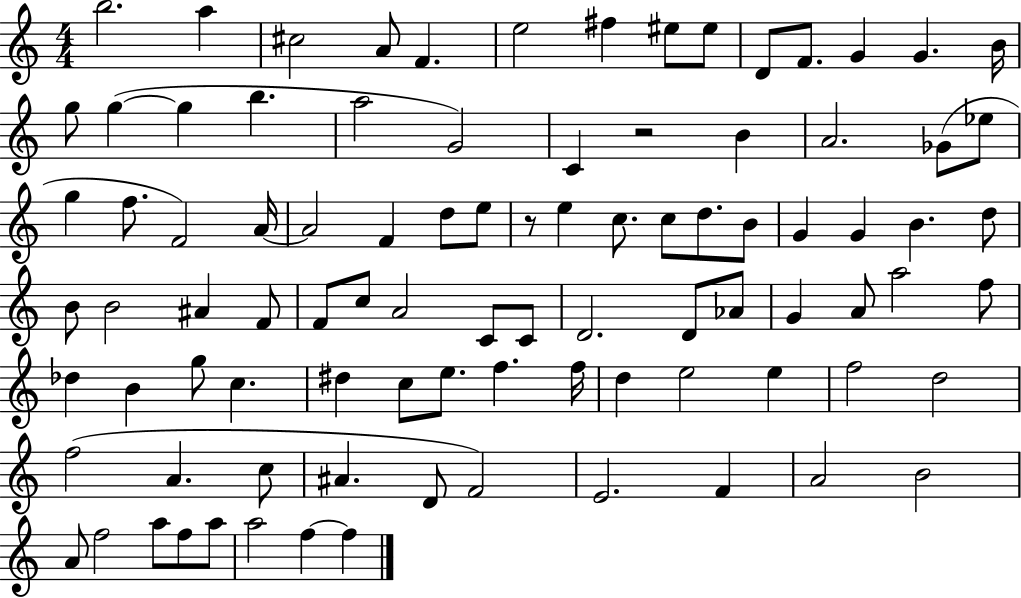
B5/h. A5/q C#5/h A4/e F4/q. E5/h F#5/q E#5/e E#5/e D4/e F4/e. G4/q G4/q. B4/s G5/e G5/q G5/q B5/q. A5/h G4/h C4/q R/h B4/q A4/h. Gb4/e Eb5/e G5/q F5/e. F4/h A4/s A4/h F4/q D5/e E5/e R/e E5/q C5/e. C5/e D5/e. B4/e G4/q G4/q B4/q. D5/e B4/e B4/h A#4/q F4/e F4/e C5/e A4/h C4/e C4/e D4/h. D4/e Ab4/e G4/q A4/e A5/h F5/e Db5/q B4/q G5/e C5/q. D#5/q C5/e E5/e. F5/q. F5/s D5/q E5/h E5/q F5/h D5/h F5/h A4/q. C5/e A#4/q. D4/e F4/h E4/h. F4/q A4/h B4/h A4/e F5/h A5/e F5/e A5/e A5/h F5/q F5/q